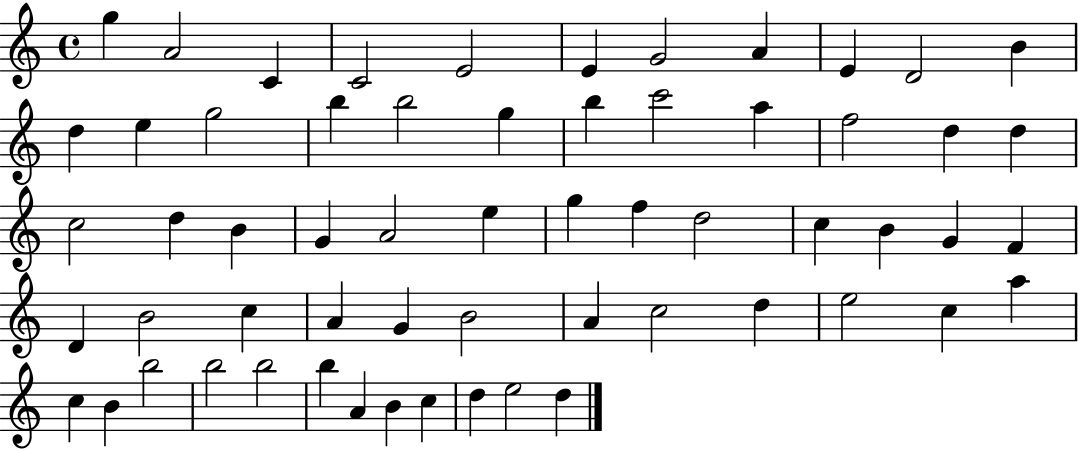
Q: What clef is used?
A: treble